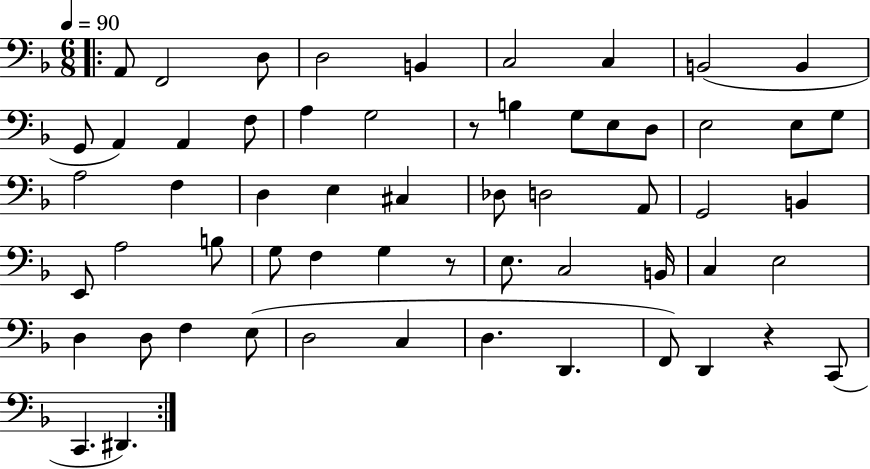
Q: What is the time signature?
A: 6/8